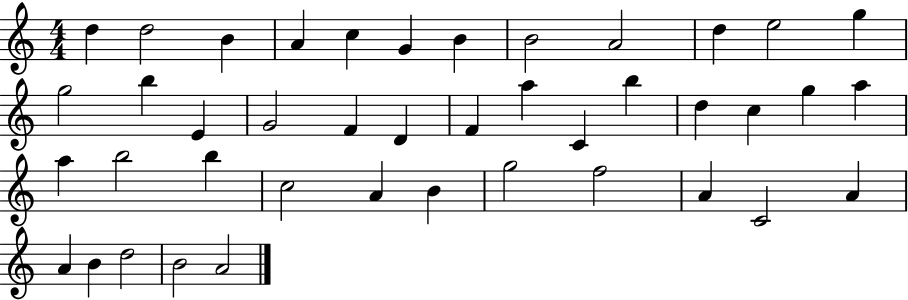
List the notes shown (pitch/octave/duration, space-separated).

D5/q D5/h B4/q A4/q C5/q G4/q B4/q B4/h A4/h D5/q E5/h G5/q G5/h B5/q E4/q G4/h F4/q D4/q F4/q A5/q C4/q B5/q D5/q C5/q G5/q A5/q A5/q B5/h B5/q C5/h A4/q B4/q G5/h F5/h A4/q C4/h A4/q A4/q B4/q D5/h B4/h A4/h